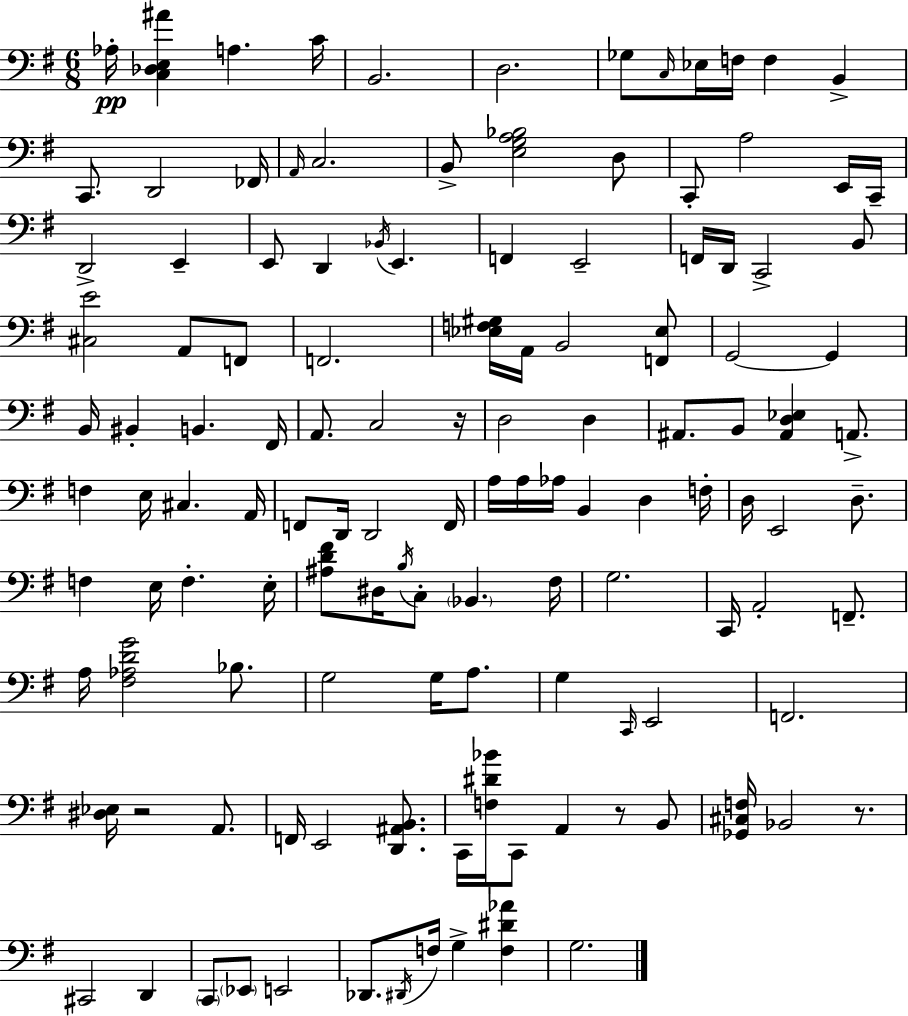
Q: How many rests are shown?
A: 4